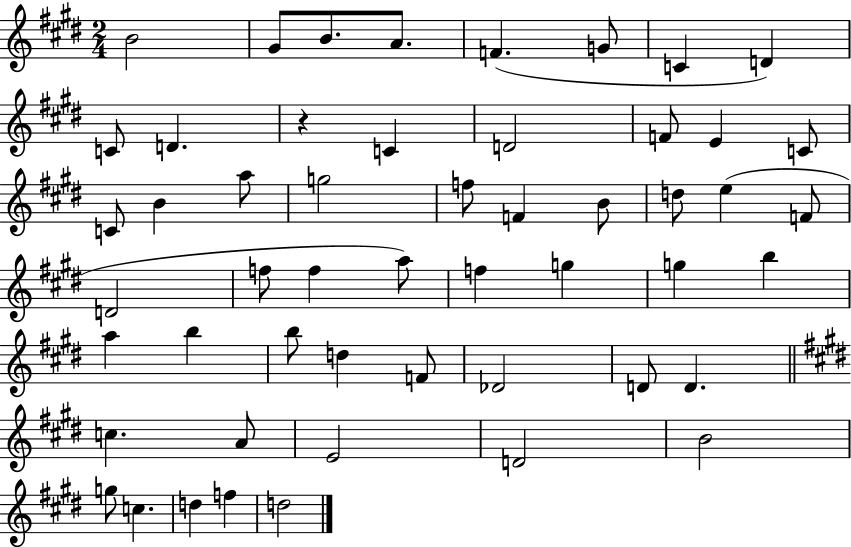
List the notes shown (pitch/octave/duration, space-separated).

B4/h G#4/e B4/e. A4/e. F4/q. G4/e C4/q D4/q C4/e D4/q. R/q C4/q D4/h F4/e E4/q C4/e C4/e B4/q A5/e G5/h F5/e F4/q B4/e D5/e E5/q F4/e D4/h F5/e F5/q A5/e F5/q G5/q G5/q B5/q A5/q B5/q B5/e D5/q F4/e Db4/h D4/e D4/q. C5/q. A4/e E4/h D4/h B4/h G5/e C5/q. D5/q F5/q D5/h